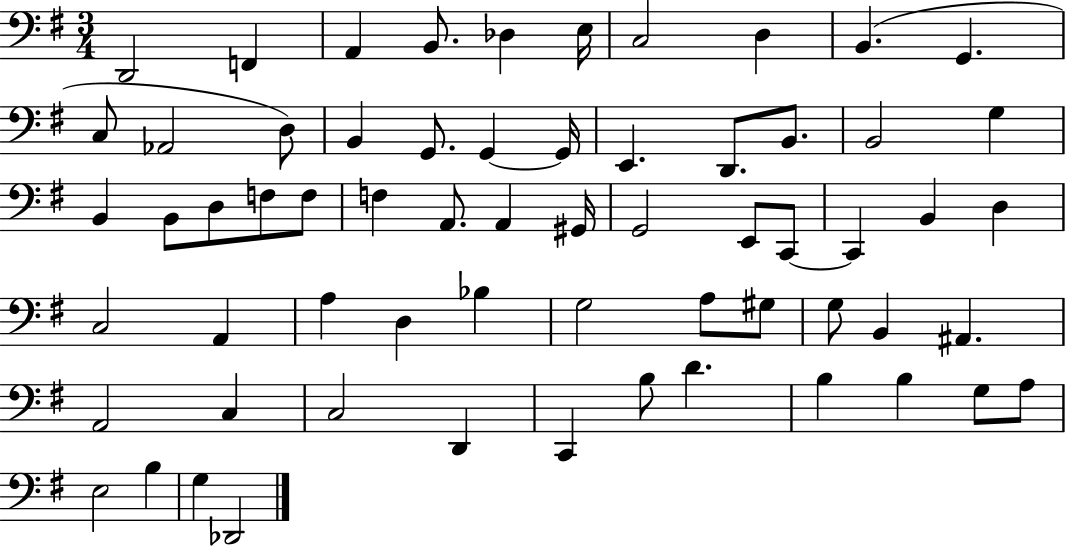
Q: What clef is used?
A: bass